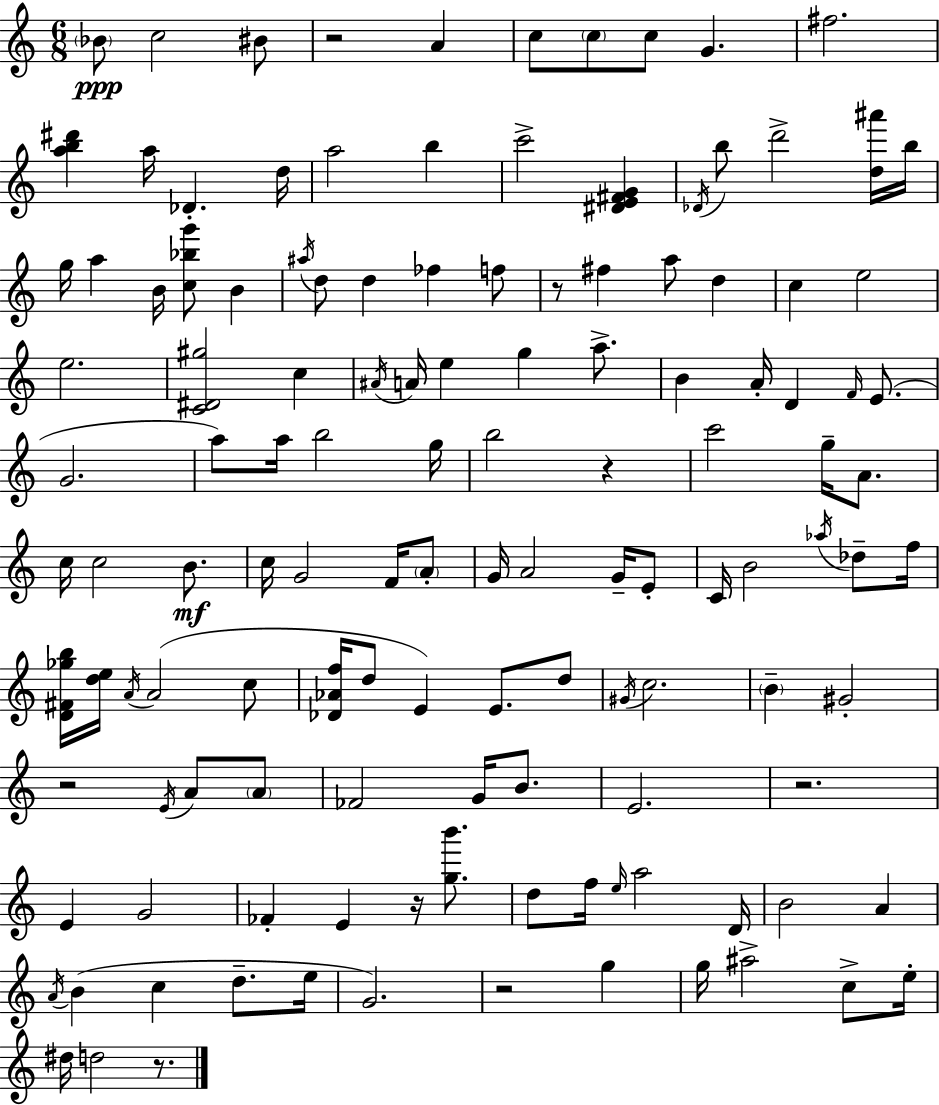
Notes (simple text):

Bb4/e C5/h B#4/e R/h A4/q C5/e C5/e C5/e G4/q. F#5/h. [A5,B5,D#6]/q A5/s Db4/q. D5/s A5/h B5/q C6/h [D#4,E4,F#4,G4]/q {Db4/s} B5/e D6/h [D5,A#6]/s B5/s G5/s A5/q B4/s [C5,Bb5,G6]/e B4/q {A#5/s} D5/e D5/q Fb5/q F5/e R/e F#5/q A5/e D5/q C5/q E5/h E5/h. [C4,D#4,G#5]/h C5/q {A#4/s} A4/s E5/q G5/q A5/e. B4/q A4/s D4/q {F4/s} E4/e. G4/h. A5/e A5/s B5/h G5/s B5/h R/q C6/h G5/s A4/e. C5/s C5/h B4/e. C5/s G4/h F4/s A4/e G4/s A4/h G4/s E4/e C4/s B4/h {Ab5/s} Db5/e F5/s [D4,F#4,Gb5,B5]/s [D5,E5]/s {A4/s} A4/h C5/e [Db4,Ab4,F5]/s D5/e E4/q E4/e. D5/e {G#4/s} C5/h. B4/q G#4/h R/h {E4/s} A4/e A4/e Fb4/h G4/s B4/e. E4/h. R/h. E4/q G4/h Fb4/q E4/q R/s [G5,B6]/e. D5/e F5/s {E5/s} A5/h D4/s B4/h A4/q {A4/s} B4/q C5/q D5/e. E5/s G4/h. R/h G5/q G5/s A#5/h C5/e E5/s D#5/s D5/h R/e.